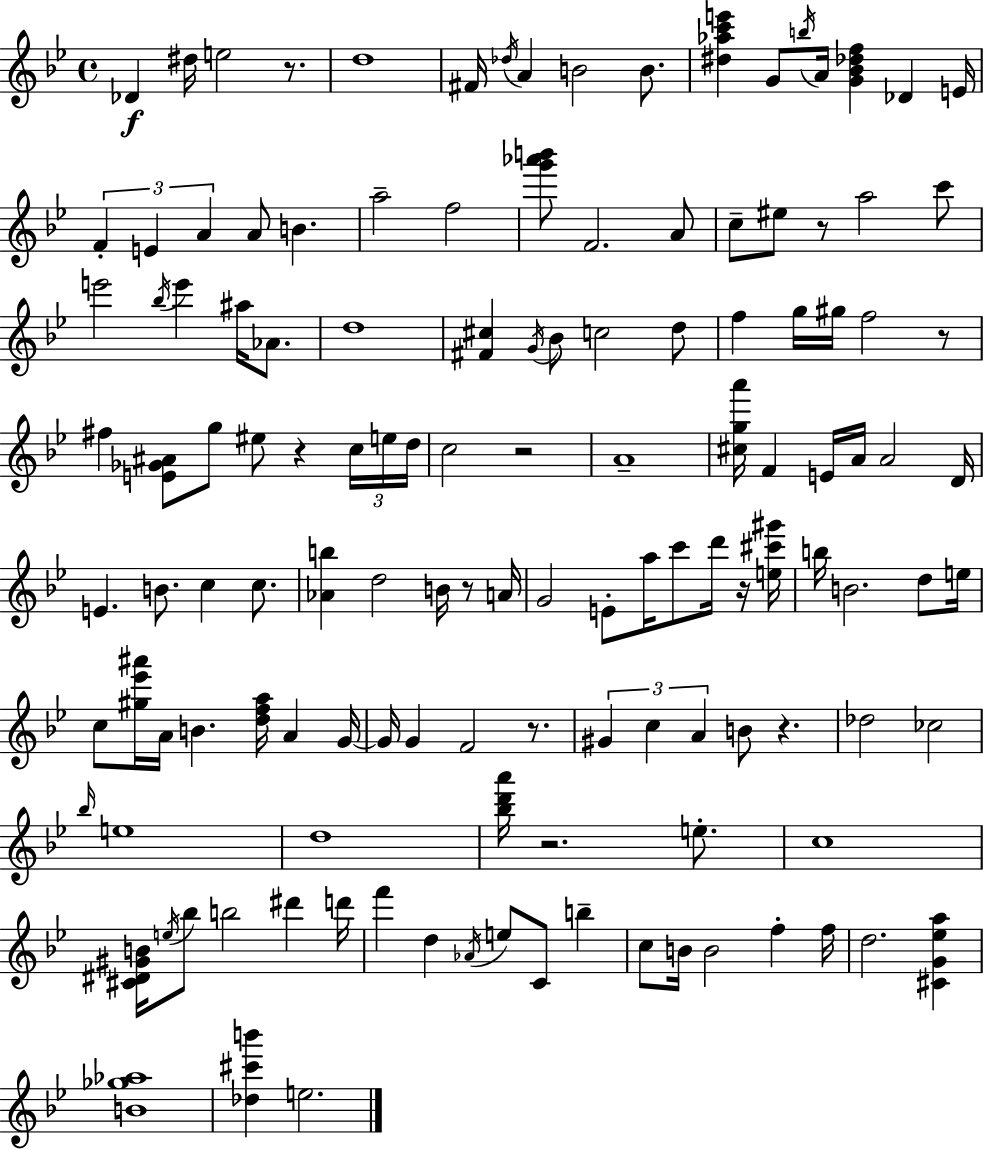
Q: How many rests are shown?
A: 10